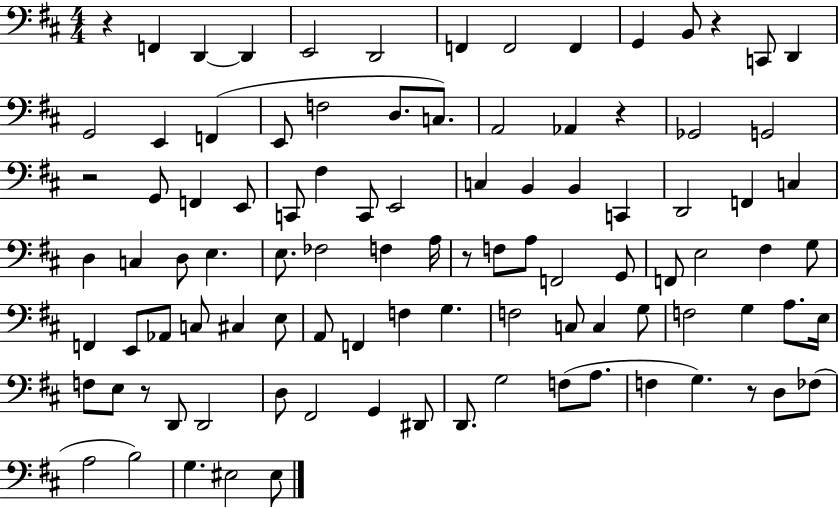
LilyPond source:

{
  \clef bass
  \numericTimeSignature
  \time 4/4
  \key d \major
  r4 f,4 d,4~ d,4 | e,2 d,2 | f,4 f,2 f,4 | g,4 b,8 r4 c,8 d,4 | \break g,2 e,4 f,4( | e,8 f2 d8. c8.) | a,2 aes,4 r4 | ges,2 g,2 | \break r2 g,8 f,4 e,8 | c,8 fis4 c,8 e,2 | c4 b,4 b,4 c,4 | d,2 f,4 c4 | \break d4 c4 d8 e4. | e8. fes2 f4 a16 | r8 f8 a8 f,2 g,8 | f,8 e2 fis4 g8 | \break f,4 e,8 aes,8 c8 cis4 e8 | a,8 f,4 f4 g4. | f2 c8 c4 g8 | f2 g4 a8. e16 | \break f8 e8 r8 d,8 d,2 | d8 fis,2 g,4 dis,8 | d,8. g2 f8( a8. | f4 g4.) r8 d8 fes8( | \break a2 b2) | g4. eis2 eis8 | \bar "|."
}